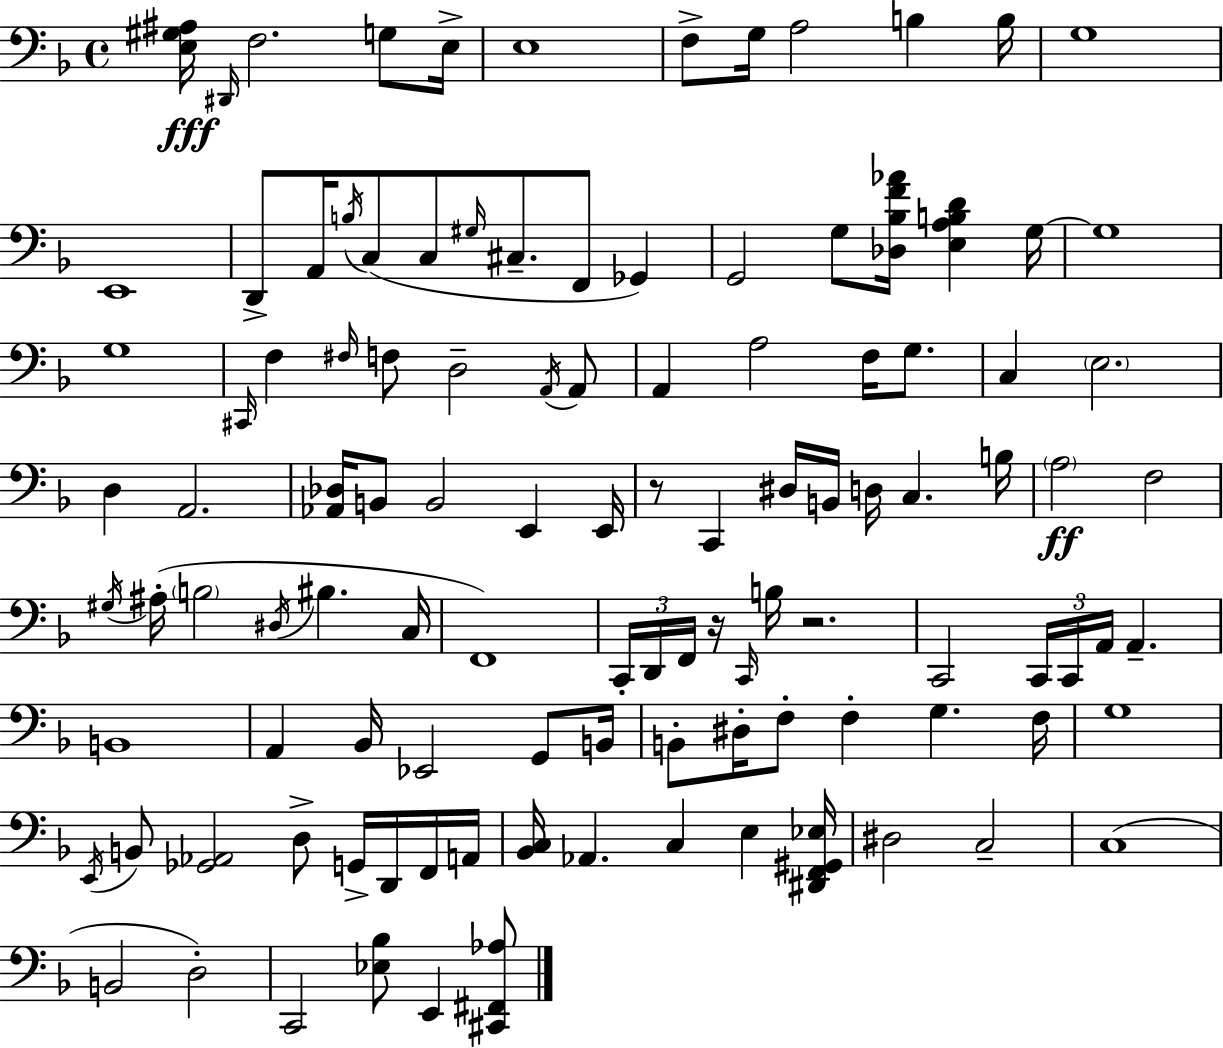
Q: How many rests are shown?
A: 3